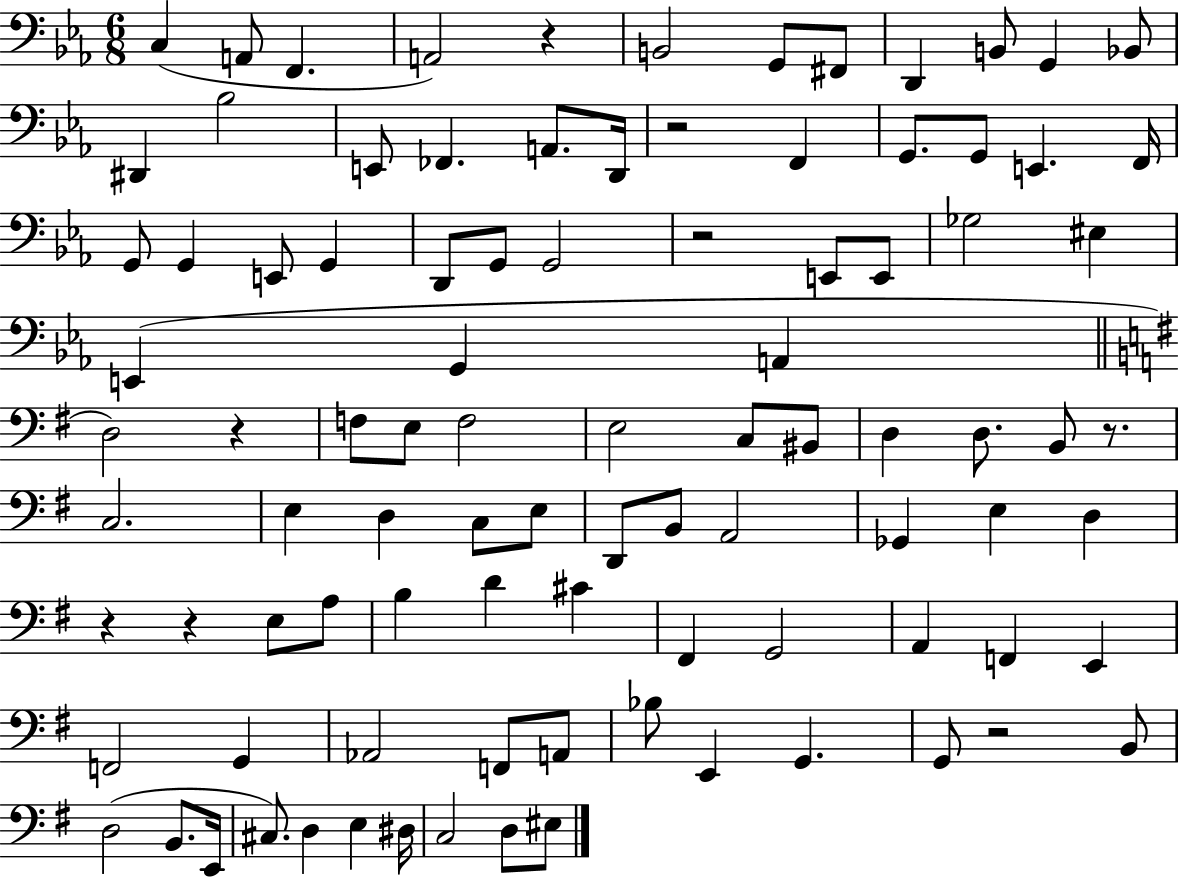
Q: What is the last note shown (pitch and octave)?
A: E#3